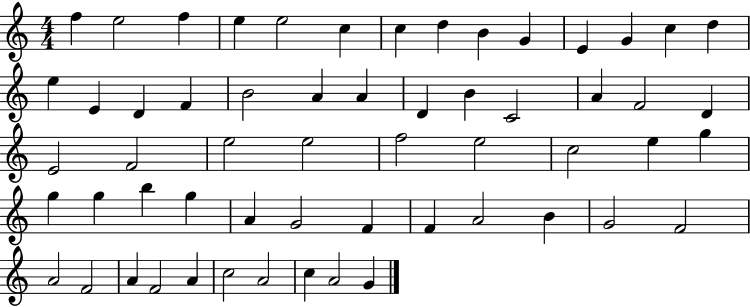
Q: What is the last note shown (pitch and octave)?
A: G4